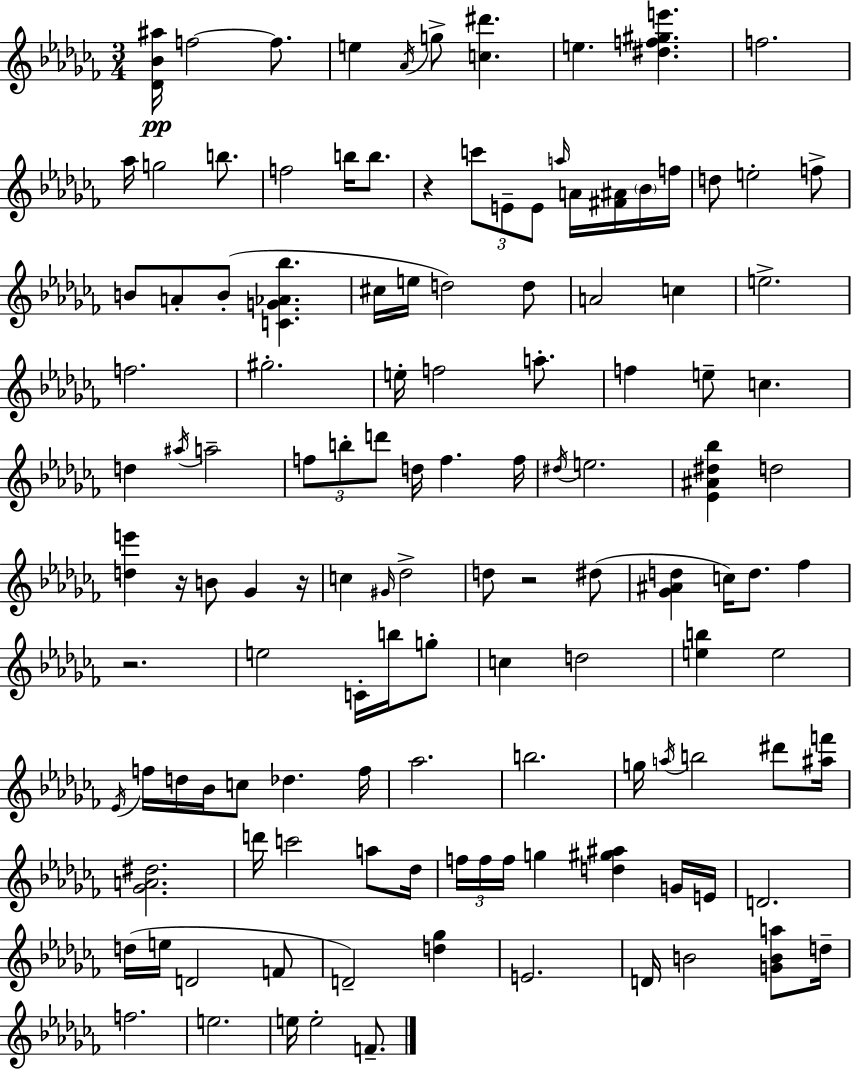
X:1
T:
M:3/4
L:1/8
K:Abm
!pp![DB^a]/2 =f4- =f3/2 | =e2 {/A/2} !accent!=g [=c^d']3 | =e3 [^d=f^g=e']3 | =f6 |
a/2 =g4 =b3/2 | =f4 =b/2 =b3/2 | z2 (3=c' !tenuto!=E =E {=a/2} =A/2 [^F^A]/2 B/2 =f/2 | =d .=e4 !accent!=f |
=B .=A (.=B [=C=G_A_b]3 | ^c/2 =e/2 =d4) =d | =A4 =c2 | !accent!=e6 |
=f6 | .^g6 | .=e/2 =f4 .=a3/2 | =f2 !tenuto!=e =c3 |
=d2 {/^a/2} !tenuto!=a4 | (3=f .=b =d' =d/2 =f3 =f/2 | {/^d/2} =e6 | [E^A^db]2 =d4 |
[=d=e']2 z/2 =B G2 z/2 | =c2 {^G/2} !accent!d4 | =d z4 (^d | [G^A=d]2 =c/2) =d3/2 f2 |
z6 | =e4 .=C/2 =b/2 .=g | =c2 =d4 | [=e=b]2 =e4 |
{/E/2} =f/2 =d/2 B/2 =c _d3 =f/2 | a6 | =b6 | =g/2 {/=a/2} =b4 ^d' [^a=f']/2 |
[G=A^d]6 | =d'/2 =c'4 =a _d/2 | (3=f/2 =f/2 =f/2 =g2 [=d^g^a]2 =G/2 =E/2 | =D6 |
(=d/2 =e/2 =D4 =F | !tenuto!=D4) [=dg]2 | =E6 | =D/2 =B4 [=G=B=a] !tenuto!=d/2 |
=f6 | =e6 | =e/2 .=e4 !tenuto!=F3/2 |]